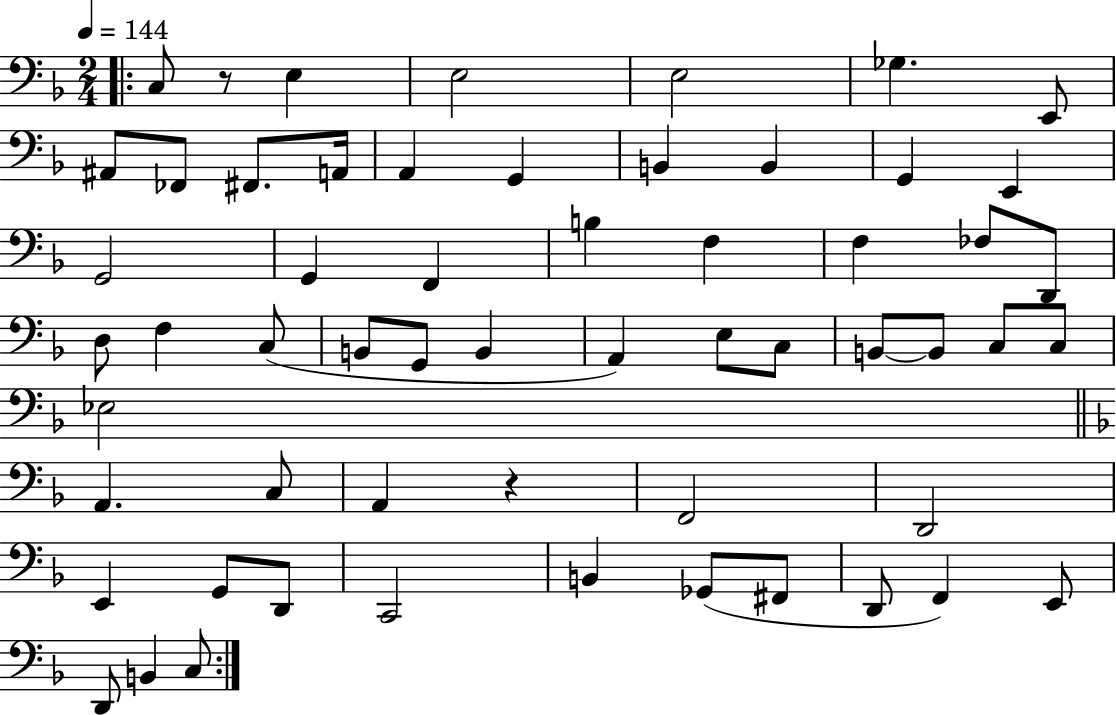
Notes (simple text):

C3/e R/e E3/q E3/h E3/h Gb3/q. E2/e A#2/e Fb2/e F#2/e. A2/s A2/q G2/q B2/q B2/q G2/q E2/q G2/h G2/q F2/q B3/q F3/q F3/q Fb3/e D2/e D3/e F3/q C3/e B2/e G2/e B2/q A2/q E3/e C3/e B2/e B2/e C3/e C3/e Eb3/h A2/q. C3/e A2/q R/q F2/h D2/h E2/q G2/e D2/e C2/h B2/q Gb2/e F#2/e D2/e F2/q E2/e D2/e B2/q C3/e